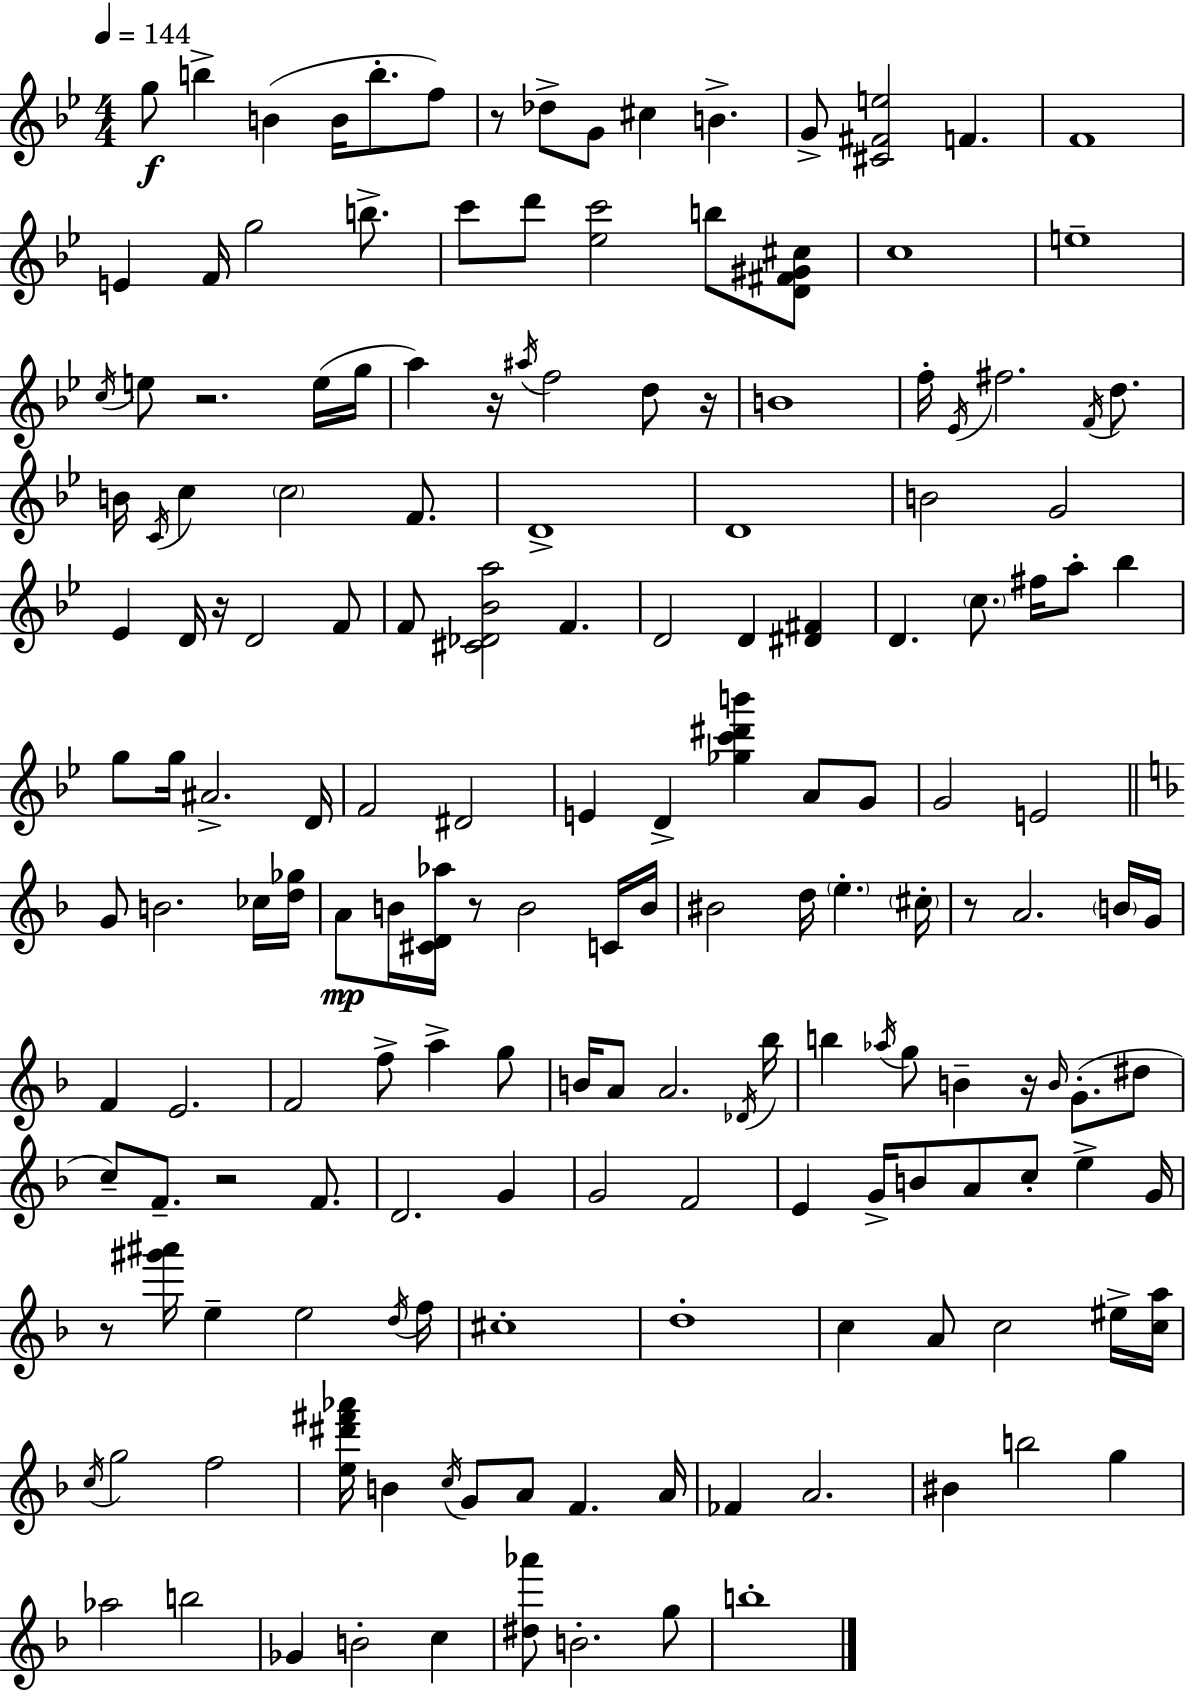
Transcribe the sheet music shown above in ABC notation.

X:1
T:
M:4/4
L:1/8
Q:1/4=144
K:Bb
!f!g !accent!=b2 (=B2 =B/2 .=b3/2 f) | z !accent!_d G ^c2 !accent!=B3 | !accent!G [^C^F=e]4 =F3 | F8 |
=E2 F/2 g4 !accent!=b3/2 | c' d' [ec']4 =b [D^F^G^c] | c8 | !tenuto!=e8 |
{/c/2} =e z6 (=e/2 g/2 | a2) z/2 {/^a/2} f4 d z/2 | =B8 | .f/2 {/E/2} ^f6 {/=F/2} d3/2 |
=B/2 {/C/2} c2 c4 F3/2 | !accent!D8 | D8 | =B4 G4 |
E2 D/2 z/2 D4 F | F [^C_DBa]4 F3 | D4 D2 [^D^F]2 | D3 c3/2 ^f/2 .a b2 |
g g/2 !accent!^A6 D/2 | F4 ^D4 | =E2 !accent!D2 [_gc'^d'=b']2 A =G | G4 =E4 ||
K:F
G =B6 _c/2 [d_g]/2 | !mp!A =B/2 [^CD_a]/2 z =B4 =C/2 =B/2 | ^B4 d/2 .e3 .^c/2 | z A6 =B/2 G/2 |
F2 E6 | F4 !accent!f !accent!a2 g | =B/2 A A6 {/_D/2} _b/2 | =b2 {/_a/2} g !tenuto!=B2 z/2 {=B/2} (.G3/2 ^d |
!tenuto!c) !tenuto!F3/2 z4 F3/2 | D6 G2 | G4 F4 | E2 !accent!G/2 =B A .c !accent!e2 G/2 |
z [^g'^a']/2 !tenuto!e2 e4 {/d/2} f/2 | .^c8 | .d8 | c2 A c4 !accent!^e/2 [ca]/2 |
{/c/2} g4 f4 | [e^d'^f'_a']/2 =B2 {/c/2} G =A =F3 =A/2 | _F2 A6 | ^B2 =b4 g2 |
_a4 =b4 | _G2 .=B4 c2 | [^d_a'] .=B6 g | .=b8 |]